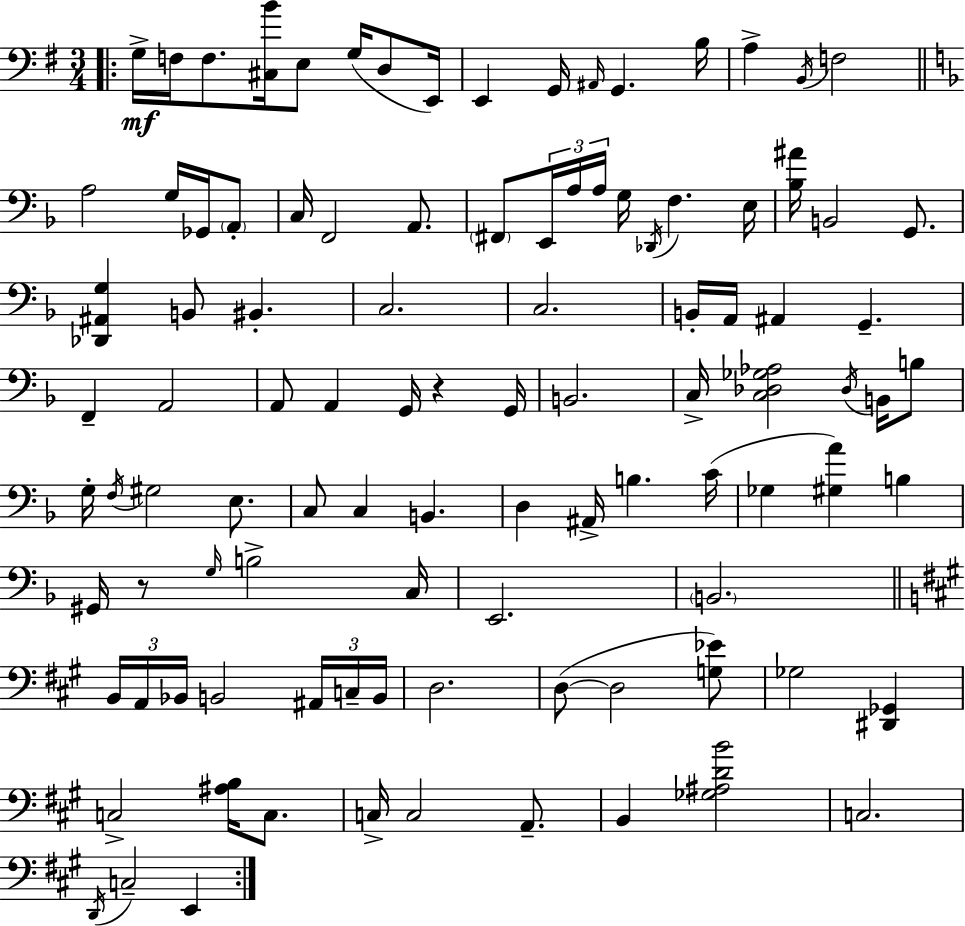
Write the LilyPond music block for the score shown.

{
  \clef bass
  \numericTimeSignature
  \time 3/4
  \key e \minor
  \repeat volta 2 { \bar ".|:" g16->\mf f16 f8. <cis b'>16 e8 g16( d8 e,16) | e,4 g,16 \grace { ais,16 } g,4. b16 | a4-> \acciaccatura { b,16 } f2 | \bar "||" \break \key d \minor a2 g16 ges,16 \parenthesize a,8-. | c16 f,2 a,8. | \parenthesize fis,8 \tuplet 3/2 { e,16 a16 a16 } g16 \acciaccatura { des,16 } f4. e16 | <bes ais'>16 b,2 g,8. | \break <des, ais, g>4 b,8 bis,4.-. | c2. | c2. | b,16-. a,16 ais,4 g,4.-- | \break f,4-- a,2 | a,8 a,4 g,16 r4 g,16 | b,2. | c16-> <c des ges aes>2 \acciaccatura { des16 } b,16 b8 | \break g16-. \acciaccatura { f16 } gis2 e8. | c8 c4 b,4. | d4 ais,16-> b4. c'16( | ges4 <gis a'>4) b4 | \break gis,16 r8 \grace { g16 } b2-> c16 | e,2. | \parenthesize b,2. | \bar "||" \break \key a \major \tuplet 3/2 { b,16 a,16 bes,16 } b,2 \tuplet 3/2 { ais,16 c16-- b,16 } | d2. | d8~( d2 <g ees'>8) | ges2 <dis, ges,>4 | \break c2-> <ais b>16 c8. | c16-> c2 a,8.-- | b,4 <ges ais d' b'>2 | c2. | \break \acciaccatura { d,16 } c2-- e,4 | }
}